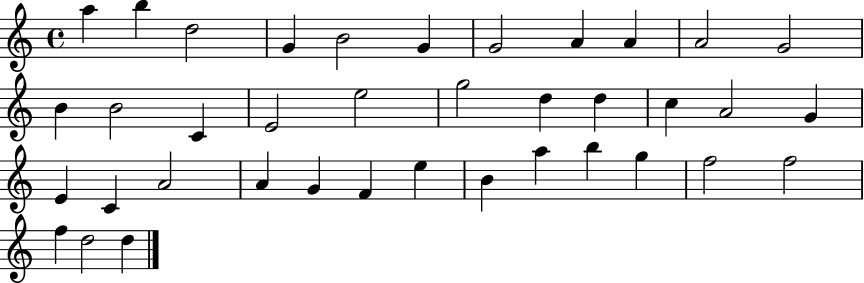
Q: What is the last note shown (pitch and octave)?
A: D5